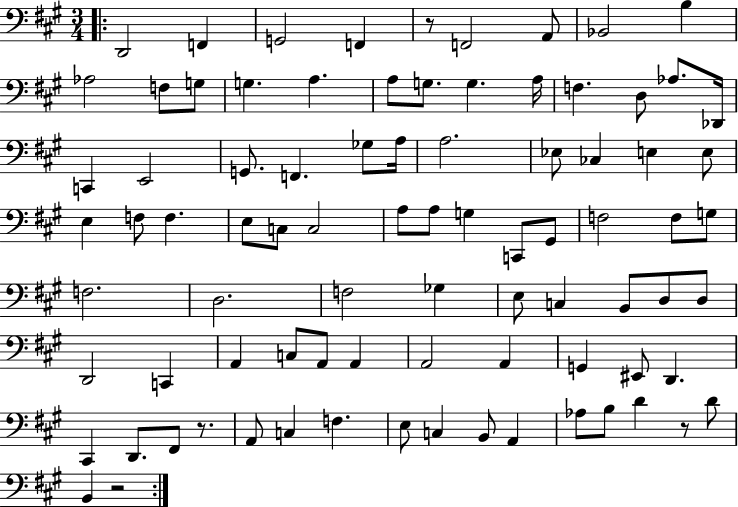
{
  \clef bass
  \numericTimeSignature
  \time 3/4
  \key a \major
  \repeat volta 2 { \bar ".|:" d,2 f,4 | g,2 f,4 | r8 f,2 a,8 | bes,2 b4 | \break aes2 f8 g8 | g4. a4. | a8 g8. g4. a16 | f4. d8 aes8. des,16 | \break c,4 e,2 | g,8. f,4. ges8 a16 | a2. | ees8 ces4 e4 e8 | \break e4 f8 f4. | e8 c8 c2 | a8 a8 g4 c,8 gis,8 | f2 f8 g8 | \break f2. | d2. | f2 ges4 | e8 c4 b,8 d8 d8 | \break d,2 c,4 | a,4 c8 a,8 a,4 | a,2 a,4 | g,4 eis,8 d,4. | \break cis,4 d,8. fis,8 r8. | a,8 c4 f4. | e8 c4 b,8 a,4 | aes8 b8 d'4 r8 d'8 | \break b,4 r2 | }
}